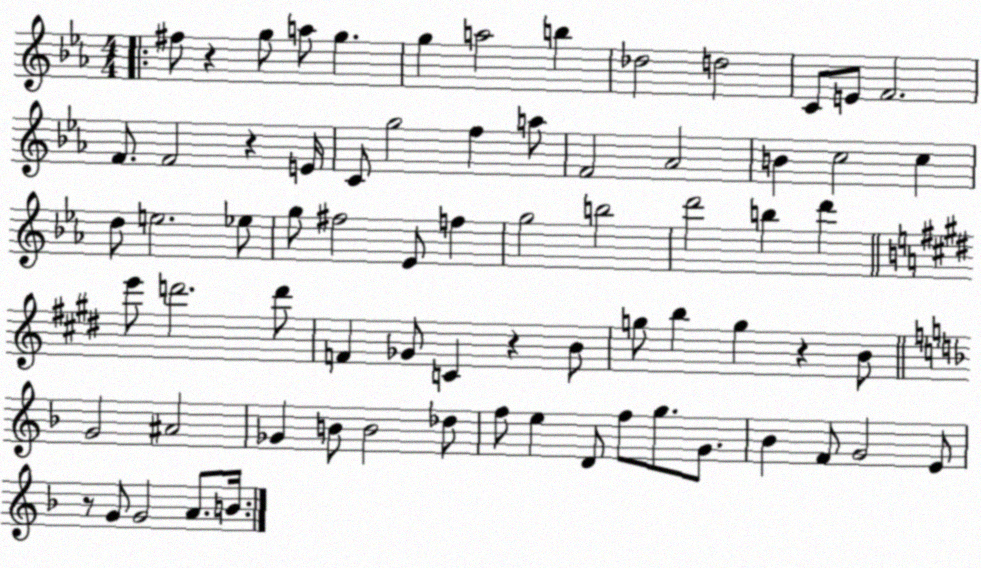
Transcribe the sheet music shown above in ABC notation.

X:1
T:
M:4/4
L:1/8
K:Eb
|: ^f z2 g =a g3 | g2 =a4 =b2 | _d4 =d4 | C =E F6 |
F3/2 F4 z2 =E/2 | C g4 f2 =a | F4 A4 | =B2 c4 c2 |
d =e6 _e | g ^f4 E =f2 | g4 =b4 | d'4 =b2 d'2 ||
K:E
e' =d'6 =d' | =F2 _G =C2 z2 B | =g b2 =g2 z2 B ||
K:F
G4 ^A4 | _G2 =B =B4 _d | f e2 D f g3/2 G3/2 | B2 F G4 E |
z G G4 A3/2 =B/2 :|